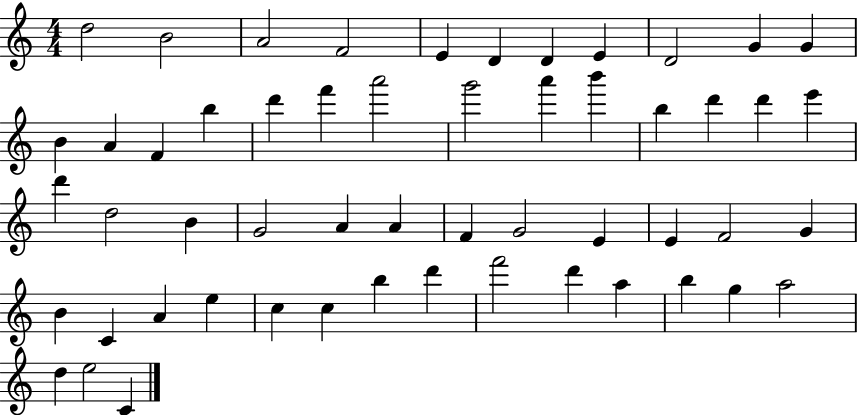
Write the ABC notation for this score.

X:1
T:
M:4/4
L:1/8
K:C
d4 B4 | A4 F4 | E2 D2 D2 E2 | D4 G2 G2 |
B2 A2 F2 b2 | d'2 f'2 a'4 | g'4 a'2 b'2 | b2 d'2 d'2 e'2 |
d'2 d4 B2 | G4 A2 A2 | F2 G4 E2 | E2 F4 G2 |
B2 C2 A2 e2 | c2 c2 b2 d'2 | f'4 d'2 a2 | b2 g2 a4 |
d2 e4 C2 |]